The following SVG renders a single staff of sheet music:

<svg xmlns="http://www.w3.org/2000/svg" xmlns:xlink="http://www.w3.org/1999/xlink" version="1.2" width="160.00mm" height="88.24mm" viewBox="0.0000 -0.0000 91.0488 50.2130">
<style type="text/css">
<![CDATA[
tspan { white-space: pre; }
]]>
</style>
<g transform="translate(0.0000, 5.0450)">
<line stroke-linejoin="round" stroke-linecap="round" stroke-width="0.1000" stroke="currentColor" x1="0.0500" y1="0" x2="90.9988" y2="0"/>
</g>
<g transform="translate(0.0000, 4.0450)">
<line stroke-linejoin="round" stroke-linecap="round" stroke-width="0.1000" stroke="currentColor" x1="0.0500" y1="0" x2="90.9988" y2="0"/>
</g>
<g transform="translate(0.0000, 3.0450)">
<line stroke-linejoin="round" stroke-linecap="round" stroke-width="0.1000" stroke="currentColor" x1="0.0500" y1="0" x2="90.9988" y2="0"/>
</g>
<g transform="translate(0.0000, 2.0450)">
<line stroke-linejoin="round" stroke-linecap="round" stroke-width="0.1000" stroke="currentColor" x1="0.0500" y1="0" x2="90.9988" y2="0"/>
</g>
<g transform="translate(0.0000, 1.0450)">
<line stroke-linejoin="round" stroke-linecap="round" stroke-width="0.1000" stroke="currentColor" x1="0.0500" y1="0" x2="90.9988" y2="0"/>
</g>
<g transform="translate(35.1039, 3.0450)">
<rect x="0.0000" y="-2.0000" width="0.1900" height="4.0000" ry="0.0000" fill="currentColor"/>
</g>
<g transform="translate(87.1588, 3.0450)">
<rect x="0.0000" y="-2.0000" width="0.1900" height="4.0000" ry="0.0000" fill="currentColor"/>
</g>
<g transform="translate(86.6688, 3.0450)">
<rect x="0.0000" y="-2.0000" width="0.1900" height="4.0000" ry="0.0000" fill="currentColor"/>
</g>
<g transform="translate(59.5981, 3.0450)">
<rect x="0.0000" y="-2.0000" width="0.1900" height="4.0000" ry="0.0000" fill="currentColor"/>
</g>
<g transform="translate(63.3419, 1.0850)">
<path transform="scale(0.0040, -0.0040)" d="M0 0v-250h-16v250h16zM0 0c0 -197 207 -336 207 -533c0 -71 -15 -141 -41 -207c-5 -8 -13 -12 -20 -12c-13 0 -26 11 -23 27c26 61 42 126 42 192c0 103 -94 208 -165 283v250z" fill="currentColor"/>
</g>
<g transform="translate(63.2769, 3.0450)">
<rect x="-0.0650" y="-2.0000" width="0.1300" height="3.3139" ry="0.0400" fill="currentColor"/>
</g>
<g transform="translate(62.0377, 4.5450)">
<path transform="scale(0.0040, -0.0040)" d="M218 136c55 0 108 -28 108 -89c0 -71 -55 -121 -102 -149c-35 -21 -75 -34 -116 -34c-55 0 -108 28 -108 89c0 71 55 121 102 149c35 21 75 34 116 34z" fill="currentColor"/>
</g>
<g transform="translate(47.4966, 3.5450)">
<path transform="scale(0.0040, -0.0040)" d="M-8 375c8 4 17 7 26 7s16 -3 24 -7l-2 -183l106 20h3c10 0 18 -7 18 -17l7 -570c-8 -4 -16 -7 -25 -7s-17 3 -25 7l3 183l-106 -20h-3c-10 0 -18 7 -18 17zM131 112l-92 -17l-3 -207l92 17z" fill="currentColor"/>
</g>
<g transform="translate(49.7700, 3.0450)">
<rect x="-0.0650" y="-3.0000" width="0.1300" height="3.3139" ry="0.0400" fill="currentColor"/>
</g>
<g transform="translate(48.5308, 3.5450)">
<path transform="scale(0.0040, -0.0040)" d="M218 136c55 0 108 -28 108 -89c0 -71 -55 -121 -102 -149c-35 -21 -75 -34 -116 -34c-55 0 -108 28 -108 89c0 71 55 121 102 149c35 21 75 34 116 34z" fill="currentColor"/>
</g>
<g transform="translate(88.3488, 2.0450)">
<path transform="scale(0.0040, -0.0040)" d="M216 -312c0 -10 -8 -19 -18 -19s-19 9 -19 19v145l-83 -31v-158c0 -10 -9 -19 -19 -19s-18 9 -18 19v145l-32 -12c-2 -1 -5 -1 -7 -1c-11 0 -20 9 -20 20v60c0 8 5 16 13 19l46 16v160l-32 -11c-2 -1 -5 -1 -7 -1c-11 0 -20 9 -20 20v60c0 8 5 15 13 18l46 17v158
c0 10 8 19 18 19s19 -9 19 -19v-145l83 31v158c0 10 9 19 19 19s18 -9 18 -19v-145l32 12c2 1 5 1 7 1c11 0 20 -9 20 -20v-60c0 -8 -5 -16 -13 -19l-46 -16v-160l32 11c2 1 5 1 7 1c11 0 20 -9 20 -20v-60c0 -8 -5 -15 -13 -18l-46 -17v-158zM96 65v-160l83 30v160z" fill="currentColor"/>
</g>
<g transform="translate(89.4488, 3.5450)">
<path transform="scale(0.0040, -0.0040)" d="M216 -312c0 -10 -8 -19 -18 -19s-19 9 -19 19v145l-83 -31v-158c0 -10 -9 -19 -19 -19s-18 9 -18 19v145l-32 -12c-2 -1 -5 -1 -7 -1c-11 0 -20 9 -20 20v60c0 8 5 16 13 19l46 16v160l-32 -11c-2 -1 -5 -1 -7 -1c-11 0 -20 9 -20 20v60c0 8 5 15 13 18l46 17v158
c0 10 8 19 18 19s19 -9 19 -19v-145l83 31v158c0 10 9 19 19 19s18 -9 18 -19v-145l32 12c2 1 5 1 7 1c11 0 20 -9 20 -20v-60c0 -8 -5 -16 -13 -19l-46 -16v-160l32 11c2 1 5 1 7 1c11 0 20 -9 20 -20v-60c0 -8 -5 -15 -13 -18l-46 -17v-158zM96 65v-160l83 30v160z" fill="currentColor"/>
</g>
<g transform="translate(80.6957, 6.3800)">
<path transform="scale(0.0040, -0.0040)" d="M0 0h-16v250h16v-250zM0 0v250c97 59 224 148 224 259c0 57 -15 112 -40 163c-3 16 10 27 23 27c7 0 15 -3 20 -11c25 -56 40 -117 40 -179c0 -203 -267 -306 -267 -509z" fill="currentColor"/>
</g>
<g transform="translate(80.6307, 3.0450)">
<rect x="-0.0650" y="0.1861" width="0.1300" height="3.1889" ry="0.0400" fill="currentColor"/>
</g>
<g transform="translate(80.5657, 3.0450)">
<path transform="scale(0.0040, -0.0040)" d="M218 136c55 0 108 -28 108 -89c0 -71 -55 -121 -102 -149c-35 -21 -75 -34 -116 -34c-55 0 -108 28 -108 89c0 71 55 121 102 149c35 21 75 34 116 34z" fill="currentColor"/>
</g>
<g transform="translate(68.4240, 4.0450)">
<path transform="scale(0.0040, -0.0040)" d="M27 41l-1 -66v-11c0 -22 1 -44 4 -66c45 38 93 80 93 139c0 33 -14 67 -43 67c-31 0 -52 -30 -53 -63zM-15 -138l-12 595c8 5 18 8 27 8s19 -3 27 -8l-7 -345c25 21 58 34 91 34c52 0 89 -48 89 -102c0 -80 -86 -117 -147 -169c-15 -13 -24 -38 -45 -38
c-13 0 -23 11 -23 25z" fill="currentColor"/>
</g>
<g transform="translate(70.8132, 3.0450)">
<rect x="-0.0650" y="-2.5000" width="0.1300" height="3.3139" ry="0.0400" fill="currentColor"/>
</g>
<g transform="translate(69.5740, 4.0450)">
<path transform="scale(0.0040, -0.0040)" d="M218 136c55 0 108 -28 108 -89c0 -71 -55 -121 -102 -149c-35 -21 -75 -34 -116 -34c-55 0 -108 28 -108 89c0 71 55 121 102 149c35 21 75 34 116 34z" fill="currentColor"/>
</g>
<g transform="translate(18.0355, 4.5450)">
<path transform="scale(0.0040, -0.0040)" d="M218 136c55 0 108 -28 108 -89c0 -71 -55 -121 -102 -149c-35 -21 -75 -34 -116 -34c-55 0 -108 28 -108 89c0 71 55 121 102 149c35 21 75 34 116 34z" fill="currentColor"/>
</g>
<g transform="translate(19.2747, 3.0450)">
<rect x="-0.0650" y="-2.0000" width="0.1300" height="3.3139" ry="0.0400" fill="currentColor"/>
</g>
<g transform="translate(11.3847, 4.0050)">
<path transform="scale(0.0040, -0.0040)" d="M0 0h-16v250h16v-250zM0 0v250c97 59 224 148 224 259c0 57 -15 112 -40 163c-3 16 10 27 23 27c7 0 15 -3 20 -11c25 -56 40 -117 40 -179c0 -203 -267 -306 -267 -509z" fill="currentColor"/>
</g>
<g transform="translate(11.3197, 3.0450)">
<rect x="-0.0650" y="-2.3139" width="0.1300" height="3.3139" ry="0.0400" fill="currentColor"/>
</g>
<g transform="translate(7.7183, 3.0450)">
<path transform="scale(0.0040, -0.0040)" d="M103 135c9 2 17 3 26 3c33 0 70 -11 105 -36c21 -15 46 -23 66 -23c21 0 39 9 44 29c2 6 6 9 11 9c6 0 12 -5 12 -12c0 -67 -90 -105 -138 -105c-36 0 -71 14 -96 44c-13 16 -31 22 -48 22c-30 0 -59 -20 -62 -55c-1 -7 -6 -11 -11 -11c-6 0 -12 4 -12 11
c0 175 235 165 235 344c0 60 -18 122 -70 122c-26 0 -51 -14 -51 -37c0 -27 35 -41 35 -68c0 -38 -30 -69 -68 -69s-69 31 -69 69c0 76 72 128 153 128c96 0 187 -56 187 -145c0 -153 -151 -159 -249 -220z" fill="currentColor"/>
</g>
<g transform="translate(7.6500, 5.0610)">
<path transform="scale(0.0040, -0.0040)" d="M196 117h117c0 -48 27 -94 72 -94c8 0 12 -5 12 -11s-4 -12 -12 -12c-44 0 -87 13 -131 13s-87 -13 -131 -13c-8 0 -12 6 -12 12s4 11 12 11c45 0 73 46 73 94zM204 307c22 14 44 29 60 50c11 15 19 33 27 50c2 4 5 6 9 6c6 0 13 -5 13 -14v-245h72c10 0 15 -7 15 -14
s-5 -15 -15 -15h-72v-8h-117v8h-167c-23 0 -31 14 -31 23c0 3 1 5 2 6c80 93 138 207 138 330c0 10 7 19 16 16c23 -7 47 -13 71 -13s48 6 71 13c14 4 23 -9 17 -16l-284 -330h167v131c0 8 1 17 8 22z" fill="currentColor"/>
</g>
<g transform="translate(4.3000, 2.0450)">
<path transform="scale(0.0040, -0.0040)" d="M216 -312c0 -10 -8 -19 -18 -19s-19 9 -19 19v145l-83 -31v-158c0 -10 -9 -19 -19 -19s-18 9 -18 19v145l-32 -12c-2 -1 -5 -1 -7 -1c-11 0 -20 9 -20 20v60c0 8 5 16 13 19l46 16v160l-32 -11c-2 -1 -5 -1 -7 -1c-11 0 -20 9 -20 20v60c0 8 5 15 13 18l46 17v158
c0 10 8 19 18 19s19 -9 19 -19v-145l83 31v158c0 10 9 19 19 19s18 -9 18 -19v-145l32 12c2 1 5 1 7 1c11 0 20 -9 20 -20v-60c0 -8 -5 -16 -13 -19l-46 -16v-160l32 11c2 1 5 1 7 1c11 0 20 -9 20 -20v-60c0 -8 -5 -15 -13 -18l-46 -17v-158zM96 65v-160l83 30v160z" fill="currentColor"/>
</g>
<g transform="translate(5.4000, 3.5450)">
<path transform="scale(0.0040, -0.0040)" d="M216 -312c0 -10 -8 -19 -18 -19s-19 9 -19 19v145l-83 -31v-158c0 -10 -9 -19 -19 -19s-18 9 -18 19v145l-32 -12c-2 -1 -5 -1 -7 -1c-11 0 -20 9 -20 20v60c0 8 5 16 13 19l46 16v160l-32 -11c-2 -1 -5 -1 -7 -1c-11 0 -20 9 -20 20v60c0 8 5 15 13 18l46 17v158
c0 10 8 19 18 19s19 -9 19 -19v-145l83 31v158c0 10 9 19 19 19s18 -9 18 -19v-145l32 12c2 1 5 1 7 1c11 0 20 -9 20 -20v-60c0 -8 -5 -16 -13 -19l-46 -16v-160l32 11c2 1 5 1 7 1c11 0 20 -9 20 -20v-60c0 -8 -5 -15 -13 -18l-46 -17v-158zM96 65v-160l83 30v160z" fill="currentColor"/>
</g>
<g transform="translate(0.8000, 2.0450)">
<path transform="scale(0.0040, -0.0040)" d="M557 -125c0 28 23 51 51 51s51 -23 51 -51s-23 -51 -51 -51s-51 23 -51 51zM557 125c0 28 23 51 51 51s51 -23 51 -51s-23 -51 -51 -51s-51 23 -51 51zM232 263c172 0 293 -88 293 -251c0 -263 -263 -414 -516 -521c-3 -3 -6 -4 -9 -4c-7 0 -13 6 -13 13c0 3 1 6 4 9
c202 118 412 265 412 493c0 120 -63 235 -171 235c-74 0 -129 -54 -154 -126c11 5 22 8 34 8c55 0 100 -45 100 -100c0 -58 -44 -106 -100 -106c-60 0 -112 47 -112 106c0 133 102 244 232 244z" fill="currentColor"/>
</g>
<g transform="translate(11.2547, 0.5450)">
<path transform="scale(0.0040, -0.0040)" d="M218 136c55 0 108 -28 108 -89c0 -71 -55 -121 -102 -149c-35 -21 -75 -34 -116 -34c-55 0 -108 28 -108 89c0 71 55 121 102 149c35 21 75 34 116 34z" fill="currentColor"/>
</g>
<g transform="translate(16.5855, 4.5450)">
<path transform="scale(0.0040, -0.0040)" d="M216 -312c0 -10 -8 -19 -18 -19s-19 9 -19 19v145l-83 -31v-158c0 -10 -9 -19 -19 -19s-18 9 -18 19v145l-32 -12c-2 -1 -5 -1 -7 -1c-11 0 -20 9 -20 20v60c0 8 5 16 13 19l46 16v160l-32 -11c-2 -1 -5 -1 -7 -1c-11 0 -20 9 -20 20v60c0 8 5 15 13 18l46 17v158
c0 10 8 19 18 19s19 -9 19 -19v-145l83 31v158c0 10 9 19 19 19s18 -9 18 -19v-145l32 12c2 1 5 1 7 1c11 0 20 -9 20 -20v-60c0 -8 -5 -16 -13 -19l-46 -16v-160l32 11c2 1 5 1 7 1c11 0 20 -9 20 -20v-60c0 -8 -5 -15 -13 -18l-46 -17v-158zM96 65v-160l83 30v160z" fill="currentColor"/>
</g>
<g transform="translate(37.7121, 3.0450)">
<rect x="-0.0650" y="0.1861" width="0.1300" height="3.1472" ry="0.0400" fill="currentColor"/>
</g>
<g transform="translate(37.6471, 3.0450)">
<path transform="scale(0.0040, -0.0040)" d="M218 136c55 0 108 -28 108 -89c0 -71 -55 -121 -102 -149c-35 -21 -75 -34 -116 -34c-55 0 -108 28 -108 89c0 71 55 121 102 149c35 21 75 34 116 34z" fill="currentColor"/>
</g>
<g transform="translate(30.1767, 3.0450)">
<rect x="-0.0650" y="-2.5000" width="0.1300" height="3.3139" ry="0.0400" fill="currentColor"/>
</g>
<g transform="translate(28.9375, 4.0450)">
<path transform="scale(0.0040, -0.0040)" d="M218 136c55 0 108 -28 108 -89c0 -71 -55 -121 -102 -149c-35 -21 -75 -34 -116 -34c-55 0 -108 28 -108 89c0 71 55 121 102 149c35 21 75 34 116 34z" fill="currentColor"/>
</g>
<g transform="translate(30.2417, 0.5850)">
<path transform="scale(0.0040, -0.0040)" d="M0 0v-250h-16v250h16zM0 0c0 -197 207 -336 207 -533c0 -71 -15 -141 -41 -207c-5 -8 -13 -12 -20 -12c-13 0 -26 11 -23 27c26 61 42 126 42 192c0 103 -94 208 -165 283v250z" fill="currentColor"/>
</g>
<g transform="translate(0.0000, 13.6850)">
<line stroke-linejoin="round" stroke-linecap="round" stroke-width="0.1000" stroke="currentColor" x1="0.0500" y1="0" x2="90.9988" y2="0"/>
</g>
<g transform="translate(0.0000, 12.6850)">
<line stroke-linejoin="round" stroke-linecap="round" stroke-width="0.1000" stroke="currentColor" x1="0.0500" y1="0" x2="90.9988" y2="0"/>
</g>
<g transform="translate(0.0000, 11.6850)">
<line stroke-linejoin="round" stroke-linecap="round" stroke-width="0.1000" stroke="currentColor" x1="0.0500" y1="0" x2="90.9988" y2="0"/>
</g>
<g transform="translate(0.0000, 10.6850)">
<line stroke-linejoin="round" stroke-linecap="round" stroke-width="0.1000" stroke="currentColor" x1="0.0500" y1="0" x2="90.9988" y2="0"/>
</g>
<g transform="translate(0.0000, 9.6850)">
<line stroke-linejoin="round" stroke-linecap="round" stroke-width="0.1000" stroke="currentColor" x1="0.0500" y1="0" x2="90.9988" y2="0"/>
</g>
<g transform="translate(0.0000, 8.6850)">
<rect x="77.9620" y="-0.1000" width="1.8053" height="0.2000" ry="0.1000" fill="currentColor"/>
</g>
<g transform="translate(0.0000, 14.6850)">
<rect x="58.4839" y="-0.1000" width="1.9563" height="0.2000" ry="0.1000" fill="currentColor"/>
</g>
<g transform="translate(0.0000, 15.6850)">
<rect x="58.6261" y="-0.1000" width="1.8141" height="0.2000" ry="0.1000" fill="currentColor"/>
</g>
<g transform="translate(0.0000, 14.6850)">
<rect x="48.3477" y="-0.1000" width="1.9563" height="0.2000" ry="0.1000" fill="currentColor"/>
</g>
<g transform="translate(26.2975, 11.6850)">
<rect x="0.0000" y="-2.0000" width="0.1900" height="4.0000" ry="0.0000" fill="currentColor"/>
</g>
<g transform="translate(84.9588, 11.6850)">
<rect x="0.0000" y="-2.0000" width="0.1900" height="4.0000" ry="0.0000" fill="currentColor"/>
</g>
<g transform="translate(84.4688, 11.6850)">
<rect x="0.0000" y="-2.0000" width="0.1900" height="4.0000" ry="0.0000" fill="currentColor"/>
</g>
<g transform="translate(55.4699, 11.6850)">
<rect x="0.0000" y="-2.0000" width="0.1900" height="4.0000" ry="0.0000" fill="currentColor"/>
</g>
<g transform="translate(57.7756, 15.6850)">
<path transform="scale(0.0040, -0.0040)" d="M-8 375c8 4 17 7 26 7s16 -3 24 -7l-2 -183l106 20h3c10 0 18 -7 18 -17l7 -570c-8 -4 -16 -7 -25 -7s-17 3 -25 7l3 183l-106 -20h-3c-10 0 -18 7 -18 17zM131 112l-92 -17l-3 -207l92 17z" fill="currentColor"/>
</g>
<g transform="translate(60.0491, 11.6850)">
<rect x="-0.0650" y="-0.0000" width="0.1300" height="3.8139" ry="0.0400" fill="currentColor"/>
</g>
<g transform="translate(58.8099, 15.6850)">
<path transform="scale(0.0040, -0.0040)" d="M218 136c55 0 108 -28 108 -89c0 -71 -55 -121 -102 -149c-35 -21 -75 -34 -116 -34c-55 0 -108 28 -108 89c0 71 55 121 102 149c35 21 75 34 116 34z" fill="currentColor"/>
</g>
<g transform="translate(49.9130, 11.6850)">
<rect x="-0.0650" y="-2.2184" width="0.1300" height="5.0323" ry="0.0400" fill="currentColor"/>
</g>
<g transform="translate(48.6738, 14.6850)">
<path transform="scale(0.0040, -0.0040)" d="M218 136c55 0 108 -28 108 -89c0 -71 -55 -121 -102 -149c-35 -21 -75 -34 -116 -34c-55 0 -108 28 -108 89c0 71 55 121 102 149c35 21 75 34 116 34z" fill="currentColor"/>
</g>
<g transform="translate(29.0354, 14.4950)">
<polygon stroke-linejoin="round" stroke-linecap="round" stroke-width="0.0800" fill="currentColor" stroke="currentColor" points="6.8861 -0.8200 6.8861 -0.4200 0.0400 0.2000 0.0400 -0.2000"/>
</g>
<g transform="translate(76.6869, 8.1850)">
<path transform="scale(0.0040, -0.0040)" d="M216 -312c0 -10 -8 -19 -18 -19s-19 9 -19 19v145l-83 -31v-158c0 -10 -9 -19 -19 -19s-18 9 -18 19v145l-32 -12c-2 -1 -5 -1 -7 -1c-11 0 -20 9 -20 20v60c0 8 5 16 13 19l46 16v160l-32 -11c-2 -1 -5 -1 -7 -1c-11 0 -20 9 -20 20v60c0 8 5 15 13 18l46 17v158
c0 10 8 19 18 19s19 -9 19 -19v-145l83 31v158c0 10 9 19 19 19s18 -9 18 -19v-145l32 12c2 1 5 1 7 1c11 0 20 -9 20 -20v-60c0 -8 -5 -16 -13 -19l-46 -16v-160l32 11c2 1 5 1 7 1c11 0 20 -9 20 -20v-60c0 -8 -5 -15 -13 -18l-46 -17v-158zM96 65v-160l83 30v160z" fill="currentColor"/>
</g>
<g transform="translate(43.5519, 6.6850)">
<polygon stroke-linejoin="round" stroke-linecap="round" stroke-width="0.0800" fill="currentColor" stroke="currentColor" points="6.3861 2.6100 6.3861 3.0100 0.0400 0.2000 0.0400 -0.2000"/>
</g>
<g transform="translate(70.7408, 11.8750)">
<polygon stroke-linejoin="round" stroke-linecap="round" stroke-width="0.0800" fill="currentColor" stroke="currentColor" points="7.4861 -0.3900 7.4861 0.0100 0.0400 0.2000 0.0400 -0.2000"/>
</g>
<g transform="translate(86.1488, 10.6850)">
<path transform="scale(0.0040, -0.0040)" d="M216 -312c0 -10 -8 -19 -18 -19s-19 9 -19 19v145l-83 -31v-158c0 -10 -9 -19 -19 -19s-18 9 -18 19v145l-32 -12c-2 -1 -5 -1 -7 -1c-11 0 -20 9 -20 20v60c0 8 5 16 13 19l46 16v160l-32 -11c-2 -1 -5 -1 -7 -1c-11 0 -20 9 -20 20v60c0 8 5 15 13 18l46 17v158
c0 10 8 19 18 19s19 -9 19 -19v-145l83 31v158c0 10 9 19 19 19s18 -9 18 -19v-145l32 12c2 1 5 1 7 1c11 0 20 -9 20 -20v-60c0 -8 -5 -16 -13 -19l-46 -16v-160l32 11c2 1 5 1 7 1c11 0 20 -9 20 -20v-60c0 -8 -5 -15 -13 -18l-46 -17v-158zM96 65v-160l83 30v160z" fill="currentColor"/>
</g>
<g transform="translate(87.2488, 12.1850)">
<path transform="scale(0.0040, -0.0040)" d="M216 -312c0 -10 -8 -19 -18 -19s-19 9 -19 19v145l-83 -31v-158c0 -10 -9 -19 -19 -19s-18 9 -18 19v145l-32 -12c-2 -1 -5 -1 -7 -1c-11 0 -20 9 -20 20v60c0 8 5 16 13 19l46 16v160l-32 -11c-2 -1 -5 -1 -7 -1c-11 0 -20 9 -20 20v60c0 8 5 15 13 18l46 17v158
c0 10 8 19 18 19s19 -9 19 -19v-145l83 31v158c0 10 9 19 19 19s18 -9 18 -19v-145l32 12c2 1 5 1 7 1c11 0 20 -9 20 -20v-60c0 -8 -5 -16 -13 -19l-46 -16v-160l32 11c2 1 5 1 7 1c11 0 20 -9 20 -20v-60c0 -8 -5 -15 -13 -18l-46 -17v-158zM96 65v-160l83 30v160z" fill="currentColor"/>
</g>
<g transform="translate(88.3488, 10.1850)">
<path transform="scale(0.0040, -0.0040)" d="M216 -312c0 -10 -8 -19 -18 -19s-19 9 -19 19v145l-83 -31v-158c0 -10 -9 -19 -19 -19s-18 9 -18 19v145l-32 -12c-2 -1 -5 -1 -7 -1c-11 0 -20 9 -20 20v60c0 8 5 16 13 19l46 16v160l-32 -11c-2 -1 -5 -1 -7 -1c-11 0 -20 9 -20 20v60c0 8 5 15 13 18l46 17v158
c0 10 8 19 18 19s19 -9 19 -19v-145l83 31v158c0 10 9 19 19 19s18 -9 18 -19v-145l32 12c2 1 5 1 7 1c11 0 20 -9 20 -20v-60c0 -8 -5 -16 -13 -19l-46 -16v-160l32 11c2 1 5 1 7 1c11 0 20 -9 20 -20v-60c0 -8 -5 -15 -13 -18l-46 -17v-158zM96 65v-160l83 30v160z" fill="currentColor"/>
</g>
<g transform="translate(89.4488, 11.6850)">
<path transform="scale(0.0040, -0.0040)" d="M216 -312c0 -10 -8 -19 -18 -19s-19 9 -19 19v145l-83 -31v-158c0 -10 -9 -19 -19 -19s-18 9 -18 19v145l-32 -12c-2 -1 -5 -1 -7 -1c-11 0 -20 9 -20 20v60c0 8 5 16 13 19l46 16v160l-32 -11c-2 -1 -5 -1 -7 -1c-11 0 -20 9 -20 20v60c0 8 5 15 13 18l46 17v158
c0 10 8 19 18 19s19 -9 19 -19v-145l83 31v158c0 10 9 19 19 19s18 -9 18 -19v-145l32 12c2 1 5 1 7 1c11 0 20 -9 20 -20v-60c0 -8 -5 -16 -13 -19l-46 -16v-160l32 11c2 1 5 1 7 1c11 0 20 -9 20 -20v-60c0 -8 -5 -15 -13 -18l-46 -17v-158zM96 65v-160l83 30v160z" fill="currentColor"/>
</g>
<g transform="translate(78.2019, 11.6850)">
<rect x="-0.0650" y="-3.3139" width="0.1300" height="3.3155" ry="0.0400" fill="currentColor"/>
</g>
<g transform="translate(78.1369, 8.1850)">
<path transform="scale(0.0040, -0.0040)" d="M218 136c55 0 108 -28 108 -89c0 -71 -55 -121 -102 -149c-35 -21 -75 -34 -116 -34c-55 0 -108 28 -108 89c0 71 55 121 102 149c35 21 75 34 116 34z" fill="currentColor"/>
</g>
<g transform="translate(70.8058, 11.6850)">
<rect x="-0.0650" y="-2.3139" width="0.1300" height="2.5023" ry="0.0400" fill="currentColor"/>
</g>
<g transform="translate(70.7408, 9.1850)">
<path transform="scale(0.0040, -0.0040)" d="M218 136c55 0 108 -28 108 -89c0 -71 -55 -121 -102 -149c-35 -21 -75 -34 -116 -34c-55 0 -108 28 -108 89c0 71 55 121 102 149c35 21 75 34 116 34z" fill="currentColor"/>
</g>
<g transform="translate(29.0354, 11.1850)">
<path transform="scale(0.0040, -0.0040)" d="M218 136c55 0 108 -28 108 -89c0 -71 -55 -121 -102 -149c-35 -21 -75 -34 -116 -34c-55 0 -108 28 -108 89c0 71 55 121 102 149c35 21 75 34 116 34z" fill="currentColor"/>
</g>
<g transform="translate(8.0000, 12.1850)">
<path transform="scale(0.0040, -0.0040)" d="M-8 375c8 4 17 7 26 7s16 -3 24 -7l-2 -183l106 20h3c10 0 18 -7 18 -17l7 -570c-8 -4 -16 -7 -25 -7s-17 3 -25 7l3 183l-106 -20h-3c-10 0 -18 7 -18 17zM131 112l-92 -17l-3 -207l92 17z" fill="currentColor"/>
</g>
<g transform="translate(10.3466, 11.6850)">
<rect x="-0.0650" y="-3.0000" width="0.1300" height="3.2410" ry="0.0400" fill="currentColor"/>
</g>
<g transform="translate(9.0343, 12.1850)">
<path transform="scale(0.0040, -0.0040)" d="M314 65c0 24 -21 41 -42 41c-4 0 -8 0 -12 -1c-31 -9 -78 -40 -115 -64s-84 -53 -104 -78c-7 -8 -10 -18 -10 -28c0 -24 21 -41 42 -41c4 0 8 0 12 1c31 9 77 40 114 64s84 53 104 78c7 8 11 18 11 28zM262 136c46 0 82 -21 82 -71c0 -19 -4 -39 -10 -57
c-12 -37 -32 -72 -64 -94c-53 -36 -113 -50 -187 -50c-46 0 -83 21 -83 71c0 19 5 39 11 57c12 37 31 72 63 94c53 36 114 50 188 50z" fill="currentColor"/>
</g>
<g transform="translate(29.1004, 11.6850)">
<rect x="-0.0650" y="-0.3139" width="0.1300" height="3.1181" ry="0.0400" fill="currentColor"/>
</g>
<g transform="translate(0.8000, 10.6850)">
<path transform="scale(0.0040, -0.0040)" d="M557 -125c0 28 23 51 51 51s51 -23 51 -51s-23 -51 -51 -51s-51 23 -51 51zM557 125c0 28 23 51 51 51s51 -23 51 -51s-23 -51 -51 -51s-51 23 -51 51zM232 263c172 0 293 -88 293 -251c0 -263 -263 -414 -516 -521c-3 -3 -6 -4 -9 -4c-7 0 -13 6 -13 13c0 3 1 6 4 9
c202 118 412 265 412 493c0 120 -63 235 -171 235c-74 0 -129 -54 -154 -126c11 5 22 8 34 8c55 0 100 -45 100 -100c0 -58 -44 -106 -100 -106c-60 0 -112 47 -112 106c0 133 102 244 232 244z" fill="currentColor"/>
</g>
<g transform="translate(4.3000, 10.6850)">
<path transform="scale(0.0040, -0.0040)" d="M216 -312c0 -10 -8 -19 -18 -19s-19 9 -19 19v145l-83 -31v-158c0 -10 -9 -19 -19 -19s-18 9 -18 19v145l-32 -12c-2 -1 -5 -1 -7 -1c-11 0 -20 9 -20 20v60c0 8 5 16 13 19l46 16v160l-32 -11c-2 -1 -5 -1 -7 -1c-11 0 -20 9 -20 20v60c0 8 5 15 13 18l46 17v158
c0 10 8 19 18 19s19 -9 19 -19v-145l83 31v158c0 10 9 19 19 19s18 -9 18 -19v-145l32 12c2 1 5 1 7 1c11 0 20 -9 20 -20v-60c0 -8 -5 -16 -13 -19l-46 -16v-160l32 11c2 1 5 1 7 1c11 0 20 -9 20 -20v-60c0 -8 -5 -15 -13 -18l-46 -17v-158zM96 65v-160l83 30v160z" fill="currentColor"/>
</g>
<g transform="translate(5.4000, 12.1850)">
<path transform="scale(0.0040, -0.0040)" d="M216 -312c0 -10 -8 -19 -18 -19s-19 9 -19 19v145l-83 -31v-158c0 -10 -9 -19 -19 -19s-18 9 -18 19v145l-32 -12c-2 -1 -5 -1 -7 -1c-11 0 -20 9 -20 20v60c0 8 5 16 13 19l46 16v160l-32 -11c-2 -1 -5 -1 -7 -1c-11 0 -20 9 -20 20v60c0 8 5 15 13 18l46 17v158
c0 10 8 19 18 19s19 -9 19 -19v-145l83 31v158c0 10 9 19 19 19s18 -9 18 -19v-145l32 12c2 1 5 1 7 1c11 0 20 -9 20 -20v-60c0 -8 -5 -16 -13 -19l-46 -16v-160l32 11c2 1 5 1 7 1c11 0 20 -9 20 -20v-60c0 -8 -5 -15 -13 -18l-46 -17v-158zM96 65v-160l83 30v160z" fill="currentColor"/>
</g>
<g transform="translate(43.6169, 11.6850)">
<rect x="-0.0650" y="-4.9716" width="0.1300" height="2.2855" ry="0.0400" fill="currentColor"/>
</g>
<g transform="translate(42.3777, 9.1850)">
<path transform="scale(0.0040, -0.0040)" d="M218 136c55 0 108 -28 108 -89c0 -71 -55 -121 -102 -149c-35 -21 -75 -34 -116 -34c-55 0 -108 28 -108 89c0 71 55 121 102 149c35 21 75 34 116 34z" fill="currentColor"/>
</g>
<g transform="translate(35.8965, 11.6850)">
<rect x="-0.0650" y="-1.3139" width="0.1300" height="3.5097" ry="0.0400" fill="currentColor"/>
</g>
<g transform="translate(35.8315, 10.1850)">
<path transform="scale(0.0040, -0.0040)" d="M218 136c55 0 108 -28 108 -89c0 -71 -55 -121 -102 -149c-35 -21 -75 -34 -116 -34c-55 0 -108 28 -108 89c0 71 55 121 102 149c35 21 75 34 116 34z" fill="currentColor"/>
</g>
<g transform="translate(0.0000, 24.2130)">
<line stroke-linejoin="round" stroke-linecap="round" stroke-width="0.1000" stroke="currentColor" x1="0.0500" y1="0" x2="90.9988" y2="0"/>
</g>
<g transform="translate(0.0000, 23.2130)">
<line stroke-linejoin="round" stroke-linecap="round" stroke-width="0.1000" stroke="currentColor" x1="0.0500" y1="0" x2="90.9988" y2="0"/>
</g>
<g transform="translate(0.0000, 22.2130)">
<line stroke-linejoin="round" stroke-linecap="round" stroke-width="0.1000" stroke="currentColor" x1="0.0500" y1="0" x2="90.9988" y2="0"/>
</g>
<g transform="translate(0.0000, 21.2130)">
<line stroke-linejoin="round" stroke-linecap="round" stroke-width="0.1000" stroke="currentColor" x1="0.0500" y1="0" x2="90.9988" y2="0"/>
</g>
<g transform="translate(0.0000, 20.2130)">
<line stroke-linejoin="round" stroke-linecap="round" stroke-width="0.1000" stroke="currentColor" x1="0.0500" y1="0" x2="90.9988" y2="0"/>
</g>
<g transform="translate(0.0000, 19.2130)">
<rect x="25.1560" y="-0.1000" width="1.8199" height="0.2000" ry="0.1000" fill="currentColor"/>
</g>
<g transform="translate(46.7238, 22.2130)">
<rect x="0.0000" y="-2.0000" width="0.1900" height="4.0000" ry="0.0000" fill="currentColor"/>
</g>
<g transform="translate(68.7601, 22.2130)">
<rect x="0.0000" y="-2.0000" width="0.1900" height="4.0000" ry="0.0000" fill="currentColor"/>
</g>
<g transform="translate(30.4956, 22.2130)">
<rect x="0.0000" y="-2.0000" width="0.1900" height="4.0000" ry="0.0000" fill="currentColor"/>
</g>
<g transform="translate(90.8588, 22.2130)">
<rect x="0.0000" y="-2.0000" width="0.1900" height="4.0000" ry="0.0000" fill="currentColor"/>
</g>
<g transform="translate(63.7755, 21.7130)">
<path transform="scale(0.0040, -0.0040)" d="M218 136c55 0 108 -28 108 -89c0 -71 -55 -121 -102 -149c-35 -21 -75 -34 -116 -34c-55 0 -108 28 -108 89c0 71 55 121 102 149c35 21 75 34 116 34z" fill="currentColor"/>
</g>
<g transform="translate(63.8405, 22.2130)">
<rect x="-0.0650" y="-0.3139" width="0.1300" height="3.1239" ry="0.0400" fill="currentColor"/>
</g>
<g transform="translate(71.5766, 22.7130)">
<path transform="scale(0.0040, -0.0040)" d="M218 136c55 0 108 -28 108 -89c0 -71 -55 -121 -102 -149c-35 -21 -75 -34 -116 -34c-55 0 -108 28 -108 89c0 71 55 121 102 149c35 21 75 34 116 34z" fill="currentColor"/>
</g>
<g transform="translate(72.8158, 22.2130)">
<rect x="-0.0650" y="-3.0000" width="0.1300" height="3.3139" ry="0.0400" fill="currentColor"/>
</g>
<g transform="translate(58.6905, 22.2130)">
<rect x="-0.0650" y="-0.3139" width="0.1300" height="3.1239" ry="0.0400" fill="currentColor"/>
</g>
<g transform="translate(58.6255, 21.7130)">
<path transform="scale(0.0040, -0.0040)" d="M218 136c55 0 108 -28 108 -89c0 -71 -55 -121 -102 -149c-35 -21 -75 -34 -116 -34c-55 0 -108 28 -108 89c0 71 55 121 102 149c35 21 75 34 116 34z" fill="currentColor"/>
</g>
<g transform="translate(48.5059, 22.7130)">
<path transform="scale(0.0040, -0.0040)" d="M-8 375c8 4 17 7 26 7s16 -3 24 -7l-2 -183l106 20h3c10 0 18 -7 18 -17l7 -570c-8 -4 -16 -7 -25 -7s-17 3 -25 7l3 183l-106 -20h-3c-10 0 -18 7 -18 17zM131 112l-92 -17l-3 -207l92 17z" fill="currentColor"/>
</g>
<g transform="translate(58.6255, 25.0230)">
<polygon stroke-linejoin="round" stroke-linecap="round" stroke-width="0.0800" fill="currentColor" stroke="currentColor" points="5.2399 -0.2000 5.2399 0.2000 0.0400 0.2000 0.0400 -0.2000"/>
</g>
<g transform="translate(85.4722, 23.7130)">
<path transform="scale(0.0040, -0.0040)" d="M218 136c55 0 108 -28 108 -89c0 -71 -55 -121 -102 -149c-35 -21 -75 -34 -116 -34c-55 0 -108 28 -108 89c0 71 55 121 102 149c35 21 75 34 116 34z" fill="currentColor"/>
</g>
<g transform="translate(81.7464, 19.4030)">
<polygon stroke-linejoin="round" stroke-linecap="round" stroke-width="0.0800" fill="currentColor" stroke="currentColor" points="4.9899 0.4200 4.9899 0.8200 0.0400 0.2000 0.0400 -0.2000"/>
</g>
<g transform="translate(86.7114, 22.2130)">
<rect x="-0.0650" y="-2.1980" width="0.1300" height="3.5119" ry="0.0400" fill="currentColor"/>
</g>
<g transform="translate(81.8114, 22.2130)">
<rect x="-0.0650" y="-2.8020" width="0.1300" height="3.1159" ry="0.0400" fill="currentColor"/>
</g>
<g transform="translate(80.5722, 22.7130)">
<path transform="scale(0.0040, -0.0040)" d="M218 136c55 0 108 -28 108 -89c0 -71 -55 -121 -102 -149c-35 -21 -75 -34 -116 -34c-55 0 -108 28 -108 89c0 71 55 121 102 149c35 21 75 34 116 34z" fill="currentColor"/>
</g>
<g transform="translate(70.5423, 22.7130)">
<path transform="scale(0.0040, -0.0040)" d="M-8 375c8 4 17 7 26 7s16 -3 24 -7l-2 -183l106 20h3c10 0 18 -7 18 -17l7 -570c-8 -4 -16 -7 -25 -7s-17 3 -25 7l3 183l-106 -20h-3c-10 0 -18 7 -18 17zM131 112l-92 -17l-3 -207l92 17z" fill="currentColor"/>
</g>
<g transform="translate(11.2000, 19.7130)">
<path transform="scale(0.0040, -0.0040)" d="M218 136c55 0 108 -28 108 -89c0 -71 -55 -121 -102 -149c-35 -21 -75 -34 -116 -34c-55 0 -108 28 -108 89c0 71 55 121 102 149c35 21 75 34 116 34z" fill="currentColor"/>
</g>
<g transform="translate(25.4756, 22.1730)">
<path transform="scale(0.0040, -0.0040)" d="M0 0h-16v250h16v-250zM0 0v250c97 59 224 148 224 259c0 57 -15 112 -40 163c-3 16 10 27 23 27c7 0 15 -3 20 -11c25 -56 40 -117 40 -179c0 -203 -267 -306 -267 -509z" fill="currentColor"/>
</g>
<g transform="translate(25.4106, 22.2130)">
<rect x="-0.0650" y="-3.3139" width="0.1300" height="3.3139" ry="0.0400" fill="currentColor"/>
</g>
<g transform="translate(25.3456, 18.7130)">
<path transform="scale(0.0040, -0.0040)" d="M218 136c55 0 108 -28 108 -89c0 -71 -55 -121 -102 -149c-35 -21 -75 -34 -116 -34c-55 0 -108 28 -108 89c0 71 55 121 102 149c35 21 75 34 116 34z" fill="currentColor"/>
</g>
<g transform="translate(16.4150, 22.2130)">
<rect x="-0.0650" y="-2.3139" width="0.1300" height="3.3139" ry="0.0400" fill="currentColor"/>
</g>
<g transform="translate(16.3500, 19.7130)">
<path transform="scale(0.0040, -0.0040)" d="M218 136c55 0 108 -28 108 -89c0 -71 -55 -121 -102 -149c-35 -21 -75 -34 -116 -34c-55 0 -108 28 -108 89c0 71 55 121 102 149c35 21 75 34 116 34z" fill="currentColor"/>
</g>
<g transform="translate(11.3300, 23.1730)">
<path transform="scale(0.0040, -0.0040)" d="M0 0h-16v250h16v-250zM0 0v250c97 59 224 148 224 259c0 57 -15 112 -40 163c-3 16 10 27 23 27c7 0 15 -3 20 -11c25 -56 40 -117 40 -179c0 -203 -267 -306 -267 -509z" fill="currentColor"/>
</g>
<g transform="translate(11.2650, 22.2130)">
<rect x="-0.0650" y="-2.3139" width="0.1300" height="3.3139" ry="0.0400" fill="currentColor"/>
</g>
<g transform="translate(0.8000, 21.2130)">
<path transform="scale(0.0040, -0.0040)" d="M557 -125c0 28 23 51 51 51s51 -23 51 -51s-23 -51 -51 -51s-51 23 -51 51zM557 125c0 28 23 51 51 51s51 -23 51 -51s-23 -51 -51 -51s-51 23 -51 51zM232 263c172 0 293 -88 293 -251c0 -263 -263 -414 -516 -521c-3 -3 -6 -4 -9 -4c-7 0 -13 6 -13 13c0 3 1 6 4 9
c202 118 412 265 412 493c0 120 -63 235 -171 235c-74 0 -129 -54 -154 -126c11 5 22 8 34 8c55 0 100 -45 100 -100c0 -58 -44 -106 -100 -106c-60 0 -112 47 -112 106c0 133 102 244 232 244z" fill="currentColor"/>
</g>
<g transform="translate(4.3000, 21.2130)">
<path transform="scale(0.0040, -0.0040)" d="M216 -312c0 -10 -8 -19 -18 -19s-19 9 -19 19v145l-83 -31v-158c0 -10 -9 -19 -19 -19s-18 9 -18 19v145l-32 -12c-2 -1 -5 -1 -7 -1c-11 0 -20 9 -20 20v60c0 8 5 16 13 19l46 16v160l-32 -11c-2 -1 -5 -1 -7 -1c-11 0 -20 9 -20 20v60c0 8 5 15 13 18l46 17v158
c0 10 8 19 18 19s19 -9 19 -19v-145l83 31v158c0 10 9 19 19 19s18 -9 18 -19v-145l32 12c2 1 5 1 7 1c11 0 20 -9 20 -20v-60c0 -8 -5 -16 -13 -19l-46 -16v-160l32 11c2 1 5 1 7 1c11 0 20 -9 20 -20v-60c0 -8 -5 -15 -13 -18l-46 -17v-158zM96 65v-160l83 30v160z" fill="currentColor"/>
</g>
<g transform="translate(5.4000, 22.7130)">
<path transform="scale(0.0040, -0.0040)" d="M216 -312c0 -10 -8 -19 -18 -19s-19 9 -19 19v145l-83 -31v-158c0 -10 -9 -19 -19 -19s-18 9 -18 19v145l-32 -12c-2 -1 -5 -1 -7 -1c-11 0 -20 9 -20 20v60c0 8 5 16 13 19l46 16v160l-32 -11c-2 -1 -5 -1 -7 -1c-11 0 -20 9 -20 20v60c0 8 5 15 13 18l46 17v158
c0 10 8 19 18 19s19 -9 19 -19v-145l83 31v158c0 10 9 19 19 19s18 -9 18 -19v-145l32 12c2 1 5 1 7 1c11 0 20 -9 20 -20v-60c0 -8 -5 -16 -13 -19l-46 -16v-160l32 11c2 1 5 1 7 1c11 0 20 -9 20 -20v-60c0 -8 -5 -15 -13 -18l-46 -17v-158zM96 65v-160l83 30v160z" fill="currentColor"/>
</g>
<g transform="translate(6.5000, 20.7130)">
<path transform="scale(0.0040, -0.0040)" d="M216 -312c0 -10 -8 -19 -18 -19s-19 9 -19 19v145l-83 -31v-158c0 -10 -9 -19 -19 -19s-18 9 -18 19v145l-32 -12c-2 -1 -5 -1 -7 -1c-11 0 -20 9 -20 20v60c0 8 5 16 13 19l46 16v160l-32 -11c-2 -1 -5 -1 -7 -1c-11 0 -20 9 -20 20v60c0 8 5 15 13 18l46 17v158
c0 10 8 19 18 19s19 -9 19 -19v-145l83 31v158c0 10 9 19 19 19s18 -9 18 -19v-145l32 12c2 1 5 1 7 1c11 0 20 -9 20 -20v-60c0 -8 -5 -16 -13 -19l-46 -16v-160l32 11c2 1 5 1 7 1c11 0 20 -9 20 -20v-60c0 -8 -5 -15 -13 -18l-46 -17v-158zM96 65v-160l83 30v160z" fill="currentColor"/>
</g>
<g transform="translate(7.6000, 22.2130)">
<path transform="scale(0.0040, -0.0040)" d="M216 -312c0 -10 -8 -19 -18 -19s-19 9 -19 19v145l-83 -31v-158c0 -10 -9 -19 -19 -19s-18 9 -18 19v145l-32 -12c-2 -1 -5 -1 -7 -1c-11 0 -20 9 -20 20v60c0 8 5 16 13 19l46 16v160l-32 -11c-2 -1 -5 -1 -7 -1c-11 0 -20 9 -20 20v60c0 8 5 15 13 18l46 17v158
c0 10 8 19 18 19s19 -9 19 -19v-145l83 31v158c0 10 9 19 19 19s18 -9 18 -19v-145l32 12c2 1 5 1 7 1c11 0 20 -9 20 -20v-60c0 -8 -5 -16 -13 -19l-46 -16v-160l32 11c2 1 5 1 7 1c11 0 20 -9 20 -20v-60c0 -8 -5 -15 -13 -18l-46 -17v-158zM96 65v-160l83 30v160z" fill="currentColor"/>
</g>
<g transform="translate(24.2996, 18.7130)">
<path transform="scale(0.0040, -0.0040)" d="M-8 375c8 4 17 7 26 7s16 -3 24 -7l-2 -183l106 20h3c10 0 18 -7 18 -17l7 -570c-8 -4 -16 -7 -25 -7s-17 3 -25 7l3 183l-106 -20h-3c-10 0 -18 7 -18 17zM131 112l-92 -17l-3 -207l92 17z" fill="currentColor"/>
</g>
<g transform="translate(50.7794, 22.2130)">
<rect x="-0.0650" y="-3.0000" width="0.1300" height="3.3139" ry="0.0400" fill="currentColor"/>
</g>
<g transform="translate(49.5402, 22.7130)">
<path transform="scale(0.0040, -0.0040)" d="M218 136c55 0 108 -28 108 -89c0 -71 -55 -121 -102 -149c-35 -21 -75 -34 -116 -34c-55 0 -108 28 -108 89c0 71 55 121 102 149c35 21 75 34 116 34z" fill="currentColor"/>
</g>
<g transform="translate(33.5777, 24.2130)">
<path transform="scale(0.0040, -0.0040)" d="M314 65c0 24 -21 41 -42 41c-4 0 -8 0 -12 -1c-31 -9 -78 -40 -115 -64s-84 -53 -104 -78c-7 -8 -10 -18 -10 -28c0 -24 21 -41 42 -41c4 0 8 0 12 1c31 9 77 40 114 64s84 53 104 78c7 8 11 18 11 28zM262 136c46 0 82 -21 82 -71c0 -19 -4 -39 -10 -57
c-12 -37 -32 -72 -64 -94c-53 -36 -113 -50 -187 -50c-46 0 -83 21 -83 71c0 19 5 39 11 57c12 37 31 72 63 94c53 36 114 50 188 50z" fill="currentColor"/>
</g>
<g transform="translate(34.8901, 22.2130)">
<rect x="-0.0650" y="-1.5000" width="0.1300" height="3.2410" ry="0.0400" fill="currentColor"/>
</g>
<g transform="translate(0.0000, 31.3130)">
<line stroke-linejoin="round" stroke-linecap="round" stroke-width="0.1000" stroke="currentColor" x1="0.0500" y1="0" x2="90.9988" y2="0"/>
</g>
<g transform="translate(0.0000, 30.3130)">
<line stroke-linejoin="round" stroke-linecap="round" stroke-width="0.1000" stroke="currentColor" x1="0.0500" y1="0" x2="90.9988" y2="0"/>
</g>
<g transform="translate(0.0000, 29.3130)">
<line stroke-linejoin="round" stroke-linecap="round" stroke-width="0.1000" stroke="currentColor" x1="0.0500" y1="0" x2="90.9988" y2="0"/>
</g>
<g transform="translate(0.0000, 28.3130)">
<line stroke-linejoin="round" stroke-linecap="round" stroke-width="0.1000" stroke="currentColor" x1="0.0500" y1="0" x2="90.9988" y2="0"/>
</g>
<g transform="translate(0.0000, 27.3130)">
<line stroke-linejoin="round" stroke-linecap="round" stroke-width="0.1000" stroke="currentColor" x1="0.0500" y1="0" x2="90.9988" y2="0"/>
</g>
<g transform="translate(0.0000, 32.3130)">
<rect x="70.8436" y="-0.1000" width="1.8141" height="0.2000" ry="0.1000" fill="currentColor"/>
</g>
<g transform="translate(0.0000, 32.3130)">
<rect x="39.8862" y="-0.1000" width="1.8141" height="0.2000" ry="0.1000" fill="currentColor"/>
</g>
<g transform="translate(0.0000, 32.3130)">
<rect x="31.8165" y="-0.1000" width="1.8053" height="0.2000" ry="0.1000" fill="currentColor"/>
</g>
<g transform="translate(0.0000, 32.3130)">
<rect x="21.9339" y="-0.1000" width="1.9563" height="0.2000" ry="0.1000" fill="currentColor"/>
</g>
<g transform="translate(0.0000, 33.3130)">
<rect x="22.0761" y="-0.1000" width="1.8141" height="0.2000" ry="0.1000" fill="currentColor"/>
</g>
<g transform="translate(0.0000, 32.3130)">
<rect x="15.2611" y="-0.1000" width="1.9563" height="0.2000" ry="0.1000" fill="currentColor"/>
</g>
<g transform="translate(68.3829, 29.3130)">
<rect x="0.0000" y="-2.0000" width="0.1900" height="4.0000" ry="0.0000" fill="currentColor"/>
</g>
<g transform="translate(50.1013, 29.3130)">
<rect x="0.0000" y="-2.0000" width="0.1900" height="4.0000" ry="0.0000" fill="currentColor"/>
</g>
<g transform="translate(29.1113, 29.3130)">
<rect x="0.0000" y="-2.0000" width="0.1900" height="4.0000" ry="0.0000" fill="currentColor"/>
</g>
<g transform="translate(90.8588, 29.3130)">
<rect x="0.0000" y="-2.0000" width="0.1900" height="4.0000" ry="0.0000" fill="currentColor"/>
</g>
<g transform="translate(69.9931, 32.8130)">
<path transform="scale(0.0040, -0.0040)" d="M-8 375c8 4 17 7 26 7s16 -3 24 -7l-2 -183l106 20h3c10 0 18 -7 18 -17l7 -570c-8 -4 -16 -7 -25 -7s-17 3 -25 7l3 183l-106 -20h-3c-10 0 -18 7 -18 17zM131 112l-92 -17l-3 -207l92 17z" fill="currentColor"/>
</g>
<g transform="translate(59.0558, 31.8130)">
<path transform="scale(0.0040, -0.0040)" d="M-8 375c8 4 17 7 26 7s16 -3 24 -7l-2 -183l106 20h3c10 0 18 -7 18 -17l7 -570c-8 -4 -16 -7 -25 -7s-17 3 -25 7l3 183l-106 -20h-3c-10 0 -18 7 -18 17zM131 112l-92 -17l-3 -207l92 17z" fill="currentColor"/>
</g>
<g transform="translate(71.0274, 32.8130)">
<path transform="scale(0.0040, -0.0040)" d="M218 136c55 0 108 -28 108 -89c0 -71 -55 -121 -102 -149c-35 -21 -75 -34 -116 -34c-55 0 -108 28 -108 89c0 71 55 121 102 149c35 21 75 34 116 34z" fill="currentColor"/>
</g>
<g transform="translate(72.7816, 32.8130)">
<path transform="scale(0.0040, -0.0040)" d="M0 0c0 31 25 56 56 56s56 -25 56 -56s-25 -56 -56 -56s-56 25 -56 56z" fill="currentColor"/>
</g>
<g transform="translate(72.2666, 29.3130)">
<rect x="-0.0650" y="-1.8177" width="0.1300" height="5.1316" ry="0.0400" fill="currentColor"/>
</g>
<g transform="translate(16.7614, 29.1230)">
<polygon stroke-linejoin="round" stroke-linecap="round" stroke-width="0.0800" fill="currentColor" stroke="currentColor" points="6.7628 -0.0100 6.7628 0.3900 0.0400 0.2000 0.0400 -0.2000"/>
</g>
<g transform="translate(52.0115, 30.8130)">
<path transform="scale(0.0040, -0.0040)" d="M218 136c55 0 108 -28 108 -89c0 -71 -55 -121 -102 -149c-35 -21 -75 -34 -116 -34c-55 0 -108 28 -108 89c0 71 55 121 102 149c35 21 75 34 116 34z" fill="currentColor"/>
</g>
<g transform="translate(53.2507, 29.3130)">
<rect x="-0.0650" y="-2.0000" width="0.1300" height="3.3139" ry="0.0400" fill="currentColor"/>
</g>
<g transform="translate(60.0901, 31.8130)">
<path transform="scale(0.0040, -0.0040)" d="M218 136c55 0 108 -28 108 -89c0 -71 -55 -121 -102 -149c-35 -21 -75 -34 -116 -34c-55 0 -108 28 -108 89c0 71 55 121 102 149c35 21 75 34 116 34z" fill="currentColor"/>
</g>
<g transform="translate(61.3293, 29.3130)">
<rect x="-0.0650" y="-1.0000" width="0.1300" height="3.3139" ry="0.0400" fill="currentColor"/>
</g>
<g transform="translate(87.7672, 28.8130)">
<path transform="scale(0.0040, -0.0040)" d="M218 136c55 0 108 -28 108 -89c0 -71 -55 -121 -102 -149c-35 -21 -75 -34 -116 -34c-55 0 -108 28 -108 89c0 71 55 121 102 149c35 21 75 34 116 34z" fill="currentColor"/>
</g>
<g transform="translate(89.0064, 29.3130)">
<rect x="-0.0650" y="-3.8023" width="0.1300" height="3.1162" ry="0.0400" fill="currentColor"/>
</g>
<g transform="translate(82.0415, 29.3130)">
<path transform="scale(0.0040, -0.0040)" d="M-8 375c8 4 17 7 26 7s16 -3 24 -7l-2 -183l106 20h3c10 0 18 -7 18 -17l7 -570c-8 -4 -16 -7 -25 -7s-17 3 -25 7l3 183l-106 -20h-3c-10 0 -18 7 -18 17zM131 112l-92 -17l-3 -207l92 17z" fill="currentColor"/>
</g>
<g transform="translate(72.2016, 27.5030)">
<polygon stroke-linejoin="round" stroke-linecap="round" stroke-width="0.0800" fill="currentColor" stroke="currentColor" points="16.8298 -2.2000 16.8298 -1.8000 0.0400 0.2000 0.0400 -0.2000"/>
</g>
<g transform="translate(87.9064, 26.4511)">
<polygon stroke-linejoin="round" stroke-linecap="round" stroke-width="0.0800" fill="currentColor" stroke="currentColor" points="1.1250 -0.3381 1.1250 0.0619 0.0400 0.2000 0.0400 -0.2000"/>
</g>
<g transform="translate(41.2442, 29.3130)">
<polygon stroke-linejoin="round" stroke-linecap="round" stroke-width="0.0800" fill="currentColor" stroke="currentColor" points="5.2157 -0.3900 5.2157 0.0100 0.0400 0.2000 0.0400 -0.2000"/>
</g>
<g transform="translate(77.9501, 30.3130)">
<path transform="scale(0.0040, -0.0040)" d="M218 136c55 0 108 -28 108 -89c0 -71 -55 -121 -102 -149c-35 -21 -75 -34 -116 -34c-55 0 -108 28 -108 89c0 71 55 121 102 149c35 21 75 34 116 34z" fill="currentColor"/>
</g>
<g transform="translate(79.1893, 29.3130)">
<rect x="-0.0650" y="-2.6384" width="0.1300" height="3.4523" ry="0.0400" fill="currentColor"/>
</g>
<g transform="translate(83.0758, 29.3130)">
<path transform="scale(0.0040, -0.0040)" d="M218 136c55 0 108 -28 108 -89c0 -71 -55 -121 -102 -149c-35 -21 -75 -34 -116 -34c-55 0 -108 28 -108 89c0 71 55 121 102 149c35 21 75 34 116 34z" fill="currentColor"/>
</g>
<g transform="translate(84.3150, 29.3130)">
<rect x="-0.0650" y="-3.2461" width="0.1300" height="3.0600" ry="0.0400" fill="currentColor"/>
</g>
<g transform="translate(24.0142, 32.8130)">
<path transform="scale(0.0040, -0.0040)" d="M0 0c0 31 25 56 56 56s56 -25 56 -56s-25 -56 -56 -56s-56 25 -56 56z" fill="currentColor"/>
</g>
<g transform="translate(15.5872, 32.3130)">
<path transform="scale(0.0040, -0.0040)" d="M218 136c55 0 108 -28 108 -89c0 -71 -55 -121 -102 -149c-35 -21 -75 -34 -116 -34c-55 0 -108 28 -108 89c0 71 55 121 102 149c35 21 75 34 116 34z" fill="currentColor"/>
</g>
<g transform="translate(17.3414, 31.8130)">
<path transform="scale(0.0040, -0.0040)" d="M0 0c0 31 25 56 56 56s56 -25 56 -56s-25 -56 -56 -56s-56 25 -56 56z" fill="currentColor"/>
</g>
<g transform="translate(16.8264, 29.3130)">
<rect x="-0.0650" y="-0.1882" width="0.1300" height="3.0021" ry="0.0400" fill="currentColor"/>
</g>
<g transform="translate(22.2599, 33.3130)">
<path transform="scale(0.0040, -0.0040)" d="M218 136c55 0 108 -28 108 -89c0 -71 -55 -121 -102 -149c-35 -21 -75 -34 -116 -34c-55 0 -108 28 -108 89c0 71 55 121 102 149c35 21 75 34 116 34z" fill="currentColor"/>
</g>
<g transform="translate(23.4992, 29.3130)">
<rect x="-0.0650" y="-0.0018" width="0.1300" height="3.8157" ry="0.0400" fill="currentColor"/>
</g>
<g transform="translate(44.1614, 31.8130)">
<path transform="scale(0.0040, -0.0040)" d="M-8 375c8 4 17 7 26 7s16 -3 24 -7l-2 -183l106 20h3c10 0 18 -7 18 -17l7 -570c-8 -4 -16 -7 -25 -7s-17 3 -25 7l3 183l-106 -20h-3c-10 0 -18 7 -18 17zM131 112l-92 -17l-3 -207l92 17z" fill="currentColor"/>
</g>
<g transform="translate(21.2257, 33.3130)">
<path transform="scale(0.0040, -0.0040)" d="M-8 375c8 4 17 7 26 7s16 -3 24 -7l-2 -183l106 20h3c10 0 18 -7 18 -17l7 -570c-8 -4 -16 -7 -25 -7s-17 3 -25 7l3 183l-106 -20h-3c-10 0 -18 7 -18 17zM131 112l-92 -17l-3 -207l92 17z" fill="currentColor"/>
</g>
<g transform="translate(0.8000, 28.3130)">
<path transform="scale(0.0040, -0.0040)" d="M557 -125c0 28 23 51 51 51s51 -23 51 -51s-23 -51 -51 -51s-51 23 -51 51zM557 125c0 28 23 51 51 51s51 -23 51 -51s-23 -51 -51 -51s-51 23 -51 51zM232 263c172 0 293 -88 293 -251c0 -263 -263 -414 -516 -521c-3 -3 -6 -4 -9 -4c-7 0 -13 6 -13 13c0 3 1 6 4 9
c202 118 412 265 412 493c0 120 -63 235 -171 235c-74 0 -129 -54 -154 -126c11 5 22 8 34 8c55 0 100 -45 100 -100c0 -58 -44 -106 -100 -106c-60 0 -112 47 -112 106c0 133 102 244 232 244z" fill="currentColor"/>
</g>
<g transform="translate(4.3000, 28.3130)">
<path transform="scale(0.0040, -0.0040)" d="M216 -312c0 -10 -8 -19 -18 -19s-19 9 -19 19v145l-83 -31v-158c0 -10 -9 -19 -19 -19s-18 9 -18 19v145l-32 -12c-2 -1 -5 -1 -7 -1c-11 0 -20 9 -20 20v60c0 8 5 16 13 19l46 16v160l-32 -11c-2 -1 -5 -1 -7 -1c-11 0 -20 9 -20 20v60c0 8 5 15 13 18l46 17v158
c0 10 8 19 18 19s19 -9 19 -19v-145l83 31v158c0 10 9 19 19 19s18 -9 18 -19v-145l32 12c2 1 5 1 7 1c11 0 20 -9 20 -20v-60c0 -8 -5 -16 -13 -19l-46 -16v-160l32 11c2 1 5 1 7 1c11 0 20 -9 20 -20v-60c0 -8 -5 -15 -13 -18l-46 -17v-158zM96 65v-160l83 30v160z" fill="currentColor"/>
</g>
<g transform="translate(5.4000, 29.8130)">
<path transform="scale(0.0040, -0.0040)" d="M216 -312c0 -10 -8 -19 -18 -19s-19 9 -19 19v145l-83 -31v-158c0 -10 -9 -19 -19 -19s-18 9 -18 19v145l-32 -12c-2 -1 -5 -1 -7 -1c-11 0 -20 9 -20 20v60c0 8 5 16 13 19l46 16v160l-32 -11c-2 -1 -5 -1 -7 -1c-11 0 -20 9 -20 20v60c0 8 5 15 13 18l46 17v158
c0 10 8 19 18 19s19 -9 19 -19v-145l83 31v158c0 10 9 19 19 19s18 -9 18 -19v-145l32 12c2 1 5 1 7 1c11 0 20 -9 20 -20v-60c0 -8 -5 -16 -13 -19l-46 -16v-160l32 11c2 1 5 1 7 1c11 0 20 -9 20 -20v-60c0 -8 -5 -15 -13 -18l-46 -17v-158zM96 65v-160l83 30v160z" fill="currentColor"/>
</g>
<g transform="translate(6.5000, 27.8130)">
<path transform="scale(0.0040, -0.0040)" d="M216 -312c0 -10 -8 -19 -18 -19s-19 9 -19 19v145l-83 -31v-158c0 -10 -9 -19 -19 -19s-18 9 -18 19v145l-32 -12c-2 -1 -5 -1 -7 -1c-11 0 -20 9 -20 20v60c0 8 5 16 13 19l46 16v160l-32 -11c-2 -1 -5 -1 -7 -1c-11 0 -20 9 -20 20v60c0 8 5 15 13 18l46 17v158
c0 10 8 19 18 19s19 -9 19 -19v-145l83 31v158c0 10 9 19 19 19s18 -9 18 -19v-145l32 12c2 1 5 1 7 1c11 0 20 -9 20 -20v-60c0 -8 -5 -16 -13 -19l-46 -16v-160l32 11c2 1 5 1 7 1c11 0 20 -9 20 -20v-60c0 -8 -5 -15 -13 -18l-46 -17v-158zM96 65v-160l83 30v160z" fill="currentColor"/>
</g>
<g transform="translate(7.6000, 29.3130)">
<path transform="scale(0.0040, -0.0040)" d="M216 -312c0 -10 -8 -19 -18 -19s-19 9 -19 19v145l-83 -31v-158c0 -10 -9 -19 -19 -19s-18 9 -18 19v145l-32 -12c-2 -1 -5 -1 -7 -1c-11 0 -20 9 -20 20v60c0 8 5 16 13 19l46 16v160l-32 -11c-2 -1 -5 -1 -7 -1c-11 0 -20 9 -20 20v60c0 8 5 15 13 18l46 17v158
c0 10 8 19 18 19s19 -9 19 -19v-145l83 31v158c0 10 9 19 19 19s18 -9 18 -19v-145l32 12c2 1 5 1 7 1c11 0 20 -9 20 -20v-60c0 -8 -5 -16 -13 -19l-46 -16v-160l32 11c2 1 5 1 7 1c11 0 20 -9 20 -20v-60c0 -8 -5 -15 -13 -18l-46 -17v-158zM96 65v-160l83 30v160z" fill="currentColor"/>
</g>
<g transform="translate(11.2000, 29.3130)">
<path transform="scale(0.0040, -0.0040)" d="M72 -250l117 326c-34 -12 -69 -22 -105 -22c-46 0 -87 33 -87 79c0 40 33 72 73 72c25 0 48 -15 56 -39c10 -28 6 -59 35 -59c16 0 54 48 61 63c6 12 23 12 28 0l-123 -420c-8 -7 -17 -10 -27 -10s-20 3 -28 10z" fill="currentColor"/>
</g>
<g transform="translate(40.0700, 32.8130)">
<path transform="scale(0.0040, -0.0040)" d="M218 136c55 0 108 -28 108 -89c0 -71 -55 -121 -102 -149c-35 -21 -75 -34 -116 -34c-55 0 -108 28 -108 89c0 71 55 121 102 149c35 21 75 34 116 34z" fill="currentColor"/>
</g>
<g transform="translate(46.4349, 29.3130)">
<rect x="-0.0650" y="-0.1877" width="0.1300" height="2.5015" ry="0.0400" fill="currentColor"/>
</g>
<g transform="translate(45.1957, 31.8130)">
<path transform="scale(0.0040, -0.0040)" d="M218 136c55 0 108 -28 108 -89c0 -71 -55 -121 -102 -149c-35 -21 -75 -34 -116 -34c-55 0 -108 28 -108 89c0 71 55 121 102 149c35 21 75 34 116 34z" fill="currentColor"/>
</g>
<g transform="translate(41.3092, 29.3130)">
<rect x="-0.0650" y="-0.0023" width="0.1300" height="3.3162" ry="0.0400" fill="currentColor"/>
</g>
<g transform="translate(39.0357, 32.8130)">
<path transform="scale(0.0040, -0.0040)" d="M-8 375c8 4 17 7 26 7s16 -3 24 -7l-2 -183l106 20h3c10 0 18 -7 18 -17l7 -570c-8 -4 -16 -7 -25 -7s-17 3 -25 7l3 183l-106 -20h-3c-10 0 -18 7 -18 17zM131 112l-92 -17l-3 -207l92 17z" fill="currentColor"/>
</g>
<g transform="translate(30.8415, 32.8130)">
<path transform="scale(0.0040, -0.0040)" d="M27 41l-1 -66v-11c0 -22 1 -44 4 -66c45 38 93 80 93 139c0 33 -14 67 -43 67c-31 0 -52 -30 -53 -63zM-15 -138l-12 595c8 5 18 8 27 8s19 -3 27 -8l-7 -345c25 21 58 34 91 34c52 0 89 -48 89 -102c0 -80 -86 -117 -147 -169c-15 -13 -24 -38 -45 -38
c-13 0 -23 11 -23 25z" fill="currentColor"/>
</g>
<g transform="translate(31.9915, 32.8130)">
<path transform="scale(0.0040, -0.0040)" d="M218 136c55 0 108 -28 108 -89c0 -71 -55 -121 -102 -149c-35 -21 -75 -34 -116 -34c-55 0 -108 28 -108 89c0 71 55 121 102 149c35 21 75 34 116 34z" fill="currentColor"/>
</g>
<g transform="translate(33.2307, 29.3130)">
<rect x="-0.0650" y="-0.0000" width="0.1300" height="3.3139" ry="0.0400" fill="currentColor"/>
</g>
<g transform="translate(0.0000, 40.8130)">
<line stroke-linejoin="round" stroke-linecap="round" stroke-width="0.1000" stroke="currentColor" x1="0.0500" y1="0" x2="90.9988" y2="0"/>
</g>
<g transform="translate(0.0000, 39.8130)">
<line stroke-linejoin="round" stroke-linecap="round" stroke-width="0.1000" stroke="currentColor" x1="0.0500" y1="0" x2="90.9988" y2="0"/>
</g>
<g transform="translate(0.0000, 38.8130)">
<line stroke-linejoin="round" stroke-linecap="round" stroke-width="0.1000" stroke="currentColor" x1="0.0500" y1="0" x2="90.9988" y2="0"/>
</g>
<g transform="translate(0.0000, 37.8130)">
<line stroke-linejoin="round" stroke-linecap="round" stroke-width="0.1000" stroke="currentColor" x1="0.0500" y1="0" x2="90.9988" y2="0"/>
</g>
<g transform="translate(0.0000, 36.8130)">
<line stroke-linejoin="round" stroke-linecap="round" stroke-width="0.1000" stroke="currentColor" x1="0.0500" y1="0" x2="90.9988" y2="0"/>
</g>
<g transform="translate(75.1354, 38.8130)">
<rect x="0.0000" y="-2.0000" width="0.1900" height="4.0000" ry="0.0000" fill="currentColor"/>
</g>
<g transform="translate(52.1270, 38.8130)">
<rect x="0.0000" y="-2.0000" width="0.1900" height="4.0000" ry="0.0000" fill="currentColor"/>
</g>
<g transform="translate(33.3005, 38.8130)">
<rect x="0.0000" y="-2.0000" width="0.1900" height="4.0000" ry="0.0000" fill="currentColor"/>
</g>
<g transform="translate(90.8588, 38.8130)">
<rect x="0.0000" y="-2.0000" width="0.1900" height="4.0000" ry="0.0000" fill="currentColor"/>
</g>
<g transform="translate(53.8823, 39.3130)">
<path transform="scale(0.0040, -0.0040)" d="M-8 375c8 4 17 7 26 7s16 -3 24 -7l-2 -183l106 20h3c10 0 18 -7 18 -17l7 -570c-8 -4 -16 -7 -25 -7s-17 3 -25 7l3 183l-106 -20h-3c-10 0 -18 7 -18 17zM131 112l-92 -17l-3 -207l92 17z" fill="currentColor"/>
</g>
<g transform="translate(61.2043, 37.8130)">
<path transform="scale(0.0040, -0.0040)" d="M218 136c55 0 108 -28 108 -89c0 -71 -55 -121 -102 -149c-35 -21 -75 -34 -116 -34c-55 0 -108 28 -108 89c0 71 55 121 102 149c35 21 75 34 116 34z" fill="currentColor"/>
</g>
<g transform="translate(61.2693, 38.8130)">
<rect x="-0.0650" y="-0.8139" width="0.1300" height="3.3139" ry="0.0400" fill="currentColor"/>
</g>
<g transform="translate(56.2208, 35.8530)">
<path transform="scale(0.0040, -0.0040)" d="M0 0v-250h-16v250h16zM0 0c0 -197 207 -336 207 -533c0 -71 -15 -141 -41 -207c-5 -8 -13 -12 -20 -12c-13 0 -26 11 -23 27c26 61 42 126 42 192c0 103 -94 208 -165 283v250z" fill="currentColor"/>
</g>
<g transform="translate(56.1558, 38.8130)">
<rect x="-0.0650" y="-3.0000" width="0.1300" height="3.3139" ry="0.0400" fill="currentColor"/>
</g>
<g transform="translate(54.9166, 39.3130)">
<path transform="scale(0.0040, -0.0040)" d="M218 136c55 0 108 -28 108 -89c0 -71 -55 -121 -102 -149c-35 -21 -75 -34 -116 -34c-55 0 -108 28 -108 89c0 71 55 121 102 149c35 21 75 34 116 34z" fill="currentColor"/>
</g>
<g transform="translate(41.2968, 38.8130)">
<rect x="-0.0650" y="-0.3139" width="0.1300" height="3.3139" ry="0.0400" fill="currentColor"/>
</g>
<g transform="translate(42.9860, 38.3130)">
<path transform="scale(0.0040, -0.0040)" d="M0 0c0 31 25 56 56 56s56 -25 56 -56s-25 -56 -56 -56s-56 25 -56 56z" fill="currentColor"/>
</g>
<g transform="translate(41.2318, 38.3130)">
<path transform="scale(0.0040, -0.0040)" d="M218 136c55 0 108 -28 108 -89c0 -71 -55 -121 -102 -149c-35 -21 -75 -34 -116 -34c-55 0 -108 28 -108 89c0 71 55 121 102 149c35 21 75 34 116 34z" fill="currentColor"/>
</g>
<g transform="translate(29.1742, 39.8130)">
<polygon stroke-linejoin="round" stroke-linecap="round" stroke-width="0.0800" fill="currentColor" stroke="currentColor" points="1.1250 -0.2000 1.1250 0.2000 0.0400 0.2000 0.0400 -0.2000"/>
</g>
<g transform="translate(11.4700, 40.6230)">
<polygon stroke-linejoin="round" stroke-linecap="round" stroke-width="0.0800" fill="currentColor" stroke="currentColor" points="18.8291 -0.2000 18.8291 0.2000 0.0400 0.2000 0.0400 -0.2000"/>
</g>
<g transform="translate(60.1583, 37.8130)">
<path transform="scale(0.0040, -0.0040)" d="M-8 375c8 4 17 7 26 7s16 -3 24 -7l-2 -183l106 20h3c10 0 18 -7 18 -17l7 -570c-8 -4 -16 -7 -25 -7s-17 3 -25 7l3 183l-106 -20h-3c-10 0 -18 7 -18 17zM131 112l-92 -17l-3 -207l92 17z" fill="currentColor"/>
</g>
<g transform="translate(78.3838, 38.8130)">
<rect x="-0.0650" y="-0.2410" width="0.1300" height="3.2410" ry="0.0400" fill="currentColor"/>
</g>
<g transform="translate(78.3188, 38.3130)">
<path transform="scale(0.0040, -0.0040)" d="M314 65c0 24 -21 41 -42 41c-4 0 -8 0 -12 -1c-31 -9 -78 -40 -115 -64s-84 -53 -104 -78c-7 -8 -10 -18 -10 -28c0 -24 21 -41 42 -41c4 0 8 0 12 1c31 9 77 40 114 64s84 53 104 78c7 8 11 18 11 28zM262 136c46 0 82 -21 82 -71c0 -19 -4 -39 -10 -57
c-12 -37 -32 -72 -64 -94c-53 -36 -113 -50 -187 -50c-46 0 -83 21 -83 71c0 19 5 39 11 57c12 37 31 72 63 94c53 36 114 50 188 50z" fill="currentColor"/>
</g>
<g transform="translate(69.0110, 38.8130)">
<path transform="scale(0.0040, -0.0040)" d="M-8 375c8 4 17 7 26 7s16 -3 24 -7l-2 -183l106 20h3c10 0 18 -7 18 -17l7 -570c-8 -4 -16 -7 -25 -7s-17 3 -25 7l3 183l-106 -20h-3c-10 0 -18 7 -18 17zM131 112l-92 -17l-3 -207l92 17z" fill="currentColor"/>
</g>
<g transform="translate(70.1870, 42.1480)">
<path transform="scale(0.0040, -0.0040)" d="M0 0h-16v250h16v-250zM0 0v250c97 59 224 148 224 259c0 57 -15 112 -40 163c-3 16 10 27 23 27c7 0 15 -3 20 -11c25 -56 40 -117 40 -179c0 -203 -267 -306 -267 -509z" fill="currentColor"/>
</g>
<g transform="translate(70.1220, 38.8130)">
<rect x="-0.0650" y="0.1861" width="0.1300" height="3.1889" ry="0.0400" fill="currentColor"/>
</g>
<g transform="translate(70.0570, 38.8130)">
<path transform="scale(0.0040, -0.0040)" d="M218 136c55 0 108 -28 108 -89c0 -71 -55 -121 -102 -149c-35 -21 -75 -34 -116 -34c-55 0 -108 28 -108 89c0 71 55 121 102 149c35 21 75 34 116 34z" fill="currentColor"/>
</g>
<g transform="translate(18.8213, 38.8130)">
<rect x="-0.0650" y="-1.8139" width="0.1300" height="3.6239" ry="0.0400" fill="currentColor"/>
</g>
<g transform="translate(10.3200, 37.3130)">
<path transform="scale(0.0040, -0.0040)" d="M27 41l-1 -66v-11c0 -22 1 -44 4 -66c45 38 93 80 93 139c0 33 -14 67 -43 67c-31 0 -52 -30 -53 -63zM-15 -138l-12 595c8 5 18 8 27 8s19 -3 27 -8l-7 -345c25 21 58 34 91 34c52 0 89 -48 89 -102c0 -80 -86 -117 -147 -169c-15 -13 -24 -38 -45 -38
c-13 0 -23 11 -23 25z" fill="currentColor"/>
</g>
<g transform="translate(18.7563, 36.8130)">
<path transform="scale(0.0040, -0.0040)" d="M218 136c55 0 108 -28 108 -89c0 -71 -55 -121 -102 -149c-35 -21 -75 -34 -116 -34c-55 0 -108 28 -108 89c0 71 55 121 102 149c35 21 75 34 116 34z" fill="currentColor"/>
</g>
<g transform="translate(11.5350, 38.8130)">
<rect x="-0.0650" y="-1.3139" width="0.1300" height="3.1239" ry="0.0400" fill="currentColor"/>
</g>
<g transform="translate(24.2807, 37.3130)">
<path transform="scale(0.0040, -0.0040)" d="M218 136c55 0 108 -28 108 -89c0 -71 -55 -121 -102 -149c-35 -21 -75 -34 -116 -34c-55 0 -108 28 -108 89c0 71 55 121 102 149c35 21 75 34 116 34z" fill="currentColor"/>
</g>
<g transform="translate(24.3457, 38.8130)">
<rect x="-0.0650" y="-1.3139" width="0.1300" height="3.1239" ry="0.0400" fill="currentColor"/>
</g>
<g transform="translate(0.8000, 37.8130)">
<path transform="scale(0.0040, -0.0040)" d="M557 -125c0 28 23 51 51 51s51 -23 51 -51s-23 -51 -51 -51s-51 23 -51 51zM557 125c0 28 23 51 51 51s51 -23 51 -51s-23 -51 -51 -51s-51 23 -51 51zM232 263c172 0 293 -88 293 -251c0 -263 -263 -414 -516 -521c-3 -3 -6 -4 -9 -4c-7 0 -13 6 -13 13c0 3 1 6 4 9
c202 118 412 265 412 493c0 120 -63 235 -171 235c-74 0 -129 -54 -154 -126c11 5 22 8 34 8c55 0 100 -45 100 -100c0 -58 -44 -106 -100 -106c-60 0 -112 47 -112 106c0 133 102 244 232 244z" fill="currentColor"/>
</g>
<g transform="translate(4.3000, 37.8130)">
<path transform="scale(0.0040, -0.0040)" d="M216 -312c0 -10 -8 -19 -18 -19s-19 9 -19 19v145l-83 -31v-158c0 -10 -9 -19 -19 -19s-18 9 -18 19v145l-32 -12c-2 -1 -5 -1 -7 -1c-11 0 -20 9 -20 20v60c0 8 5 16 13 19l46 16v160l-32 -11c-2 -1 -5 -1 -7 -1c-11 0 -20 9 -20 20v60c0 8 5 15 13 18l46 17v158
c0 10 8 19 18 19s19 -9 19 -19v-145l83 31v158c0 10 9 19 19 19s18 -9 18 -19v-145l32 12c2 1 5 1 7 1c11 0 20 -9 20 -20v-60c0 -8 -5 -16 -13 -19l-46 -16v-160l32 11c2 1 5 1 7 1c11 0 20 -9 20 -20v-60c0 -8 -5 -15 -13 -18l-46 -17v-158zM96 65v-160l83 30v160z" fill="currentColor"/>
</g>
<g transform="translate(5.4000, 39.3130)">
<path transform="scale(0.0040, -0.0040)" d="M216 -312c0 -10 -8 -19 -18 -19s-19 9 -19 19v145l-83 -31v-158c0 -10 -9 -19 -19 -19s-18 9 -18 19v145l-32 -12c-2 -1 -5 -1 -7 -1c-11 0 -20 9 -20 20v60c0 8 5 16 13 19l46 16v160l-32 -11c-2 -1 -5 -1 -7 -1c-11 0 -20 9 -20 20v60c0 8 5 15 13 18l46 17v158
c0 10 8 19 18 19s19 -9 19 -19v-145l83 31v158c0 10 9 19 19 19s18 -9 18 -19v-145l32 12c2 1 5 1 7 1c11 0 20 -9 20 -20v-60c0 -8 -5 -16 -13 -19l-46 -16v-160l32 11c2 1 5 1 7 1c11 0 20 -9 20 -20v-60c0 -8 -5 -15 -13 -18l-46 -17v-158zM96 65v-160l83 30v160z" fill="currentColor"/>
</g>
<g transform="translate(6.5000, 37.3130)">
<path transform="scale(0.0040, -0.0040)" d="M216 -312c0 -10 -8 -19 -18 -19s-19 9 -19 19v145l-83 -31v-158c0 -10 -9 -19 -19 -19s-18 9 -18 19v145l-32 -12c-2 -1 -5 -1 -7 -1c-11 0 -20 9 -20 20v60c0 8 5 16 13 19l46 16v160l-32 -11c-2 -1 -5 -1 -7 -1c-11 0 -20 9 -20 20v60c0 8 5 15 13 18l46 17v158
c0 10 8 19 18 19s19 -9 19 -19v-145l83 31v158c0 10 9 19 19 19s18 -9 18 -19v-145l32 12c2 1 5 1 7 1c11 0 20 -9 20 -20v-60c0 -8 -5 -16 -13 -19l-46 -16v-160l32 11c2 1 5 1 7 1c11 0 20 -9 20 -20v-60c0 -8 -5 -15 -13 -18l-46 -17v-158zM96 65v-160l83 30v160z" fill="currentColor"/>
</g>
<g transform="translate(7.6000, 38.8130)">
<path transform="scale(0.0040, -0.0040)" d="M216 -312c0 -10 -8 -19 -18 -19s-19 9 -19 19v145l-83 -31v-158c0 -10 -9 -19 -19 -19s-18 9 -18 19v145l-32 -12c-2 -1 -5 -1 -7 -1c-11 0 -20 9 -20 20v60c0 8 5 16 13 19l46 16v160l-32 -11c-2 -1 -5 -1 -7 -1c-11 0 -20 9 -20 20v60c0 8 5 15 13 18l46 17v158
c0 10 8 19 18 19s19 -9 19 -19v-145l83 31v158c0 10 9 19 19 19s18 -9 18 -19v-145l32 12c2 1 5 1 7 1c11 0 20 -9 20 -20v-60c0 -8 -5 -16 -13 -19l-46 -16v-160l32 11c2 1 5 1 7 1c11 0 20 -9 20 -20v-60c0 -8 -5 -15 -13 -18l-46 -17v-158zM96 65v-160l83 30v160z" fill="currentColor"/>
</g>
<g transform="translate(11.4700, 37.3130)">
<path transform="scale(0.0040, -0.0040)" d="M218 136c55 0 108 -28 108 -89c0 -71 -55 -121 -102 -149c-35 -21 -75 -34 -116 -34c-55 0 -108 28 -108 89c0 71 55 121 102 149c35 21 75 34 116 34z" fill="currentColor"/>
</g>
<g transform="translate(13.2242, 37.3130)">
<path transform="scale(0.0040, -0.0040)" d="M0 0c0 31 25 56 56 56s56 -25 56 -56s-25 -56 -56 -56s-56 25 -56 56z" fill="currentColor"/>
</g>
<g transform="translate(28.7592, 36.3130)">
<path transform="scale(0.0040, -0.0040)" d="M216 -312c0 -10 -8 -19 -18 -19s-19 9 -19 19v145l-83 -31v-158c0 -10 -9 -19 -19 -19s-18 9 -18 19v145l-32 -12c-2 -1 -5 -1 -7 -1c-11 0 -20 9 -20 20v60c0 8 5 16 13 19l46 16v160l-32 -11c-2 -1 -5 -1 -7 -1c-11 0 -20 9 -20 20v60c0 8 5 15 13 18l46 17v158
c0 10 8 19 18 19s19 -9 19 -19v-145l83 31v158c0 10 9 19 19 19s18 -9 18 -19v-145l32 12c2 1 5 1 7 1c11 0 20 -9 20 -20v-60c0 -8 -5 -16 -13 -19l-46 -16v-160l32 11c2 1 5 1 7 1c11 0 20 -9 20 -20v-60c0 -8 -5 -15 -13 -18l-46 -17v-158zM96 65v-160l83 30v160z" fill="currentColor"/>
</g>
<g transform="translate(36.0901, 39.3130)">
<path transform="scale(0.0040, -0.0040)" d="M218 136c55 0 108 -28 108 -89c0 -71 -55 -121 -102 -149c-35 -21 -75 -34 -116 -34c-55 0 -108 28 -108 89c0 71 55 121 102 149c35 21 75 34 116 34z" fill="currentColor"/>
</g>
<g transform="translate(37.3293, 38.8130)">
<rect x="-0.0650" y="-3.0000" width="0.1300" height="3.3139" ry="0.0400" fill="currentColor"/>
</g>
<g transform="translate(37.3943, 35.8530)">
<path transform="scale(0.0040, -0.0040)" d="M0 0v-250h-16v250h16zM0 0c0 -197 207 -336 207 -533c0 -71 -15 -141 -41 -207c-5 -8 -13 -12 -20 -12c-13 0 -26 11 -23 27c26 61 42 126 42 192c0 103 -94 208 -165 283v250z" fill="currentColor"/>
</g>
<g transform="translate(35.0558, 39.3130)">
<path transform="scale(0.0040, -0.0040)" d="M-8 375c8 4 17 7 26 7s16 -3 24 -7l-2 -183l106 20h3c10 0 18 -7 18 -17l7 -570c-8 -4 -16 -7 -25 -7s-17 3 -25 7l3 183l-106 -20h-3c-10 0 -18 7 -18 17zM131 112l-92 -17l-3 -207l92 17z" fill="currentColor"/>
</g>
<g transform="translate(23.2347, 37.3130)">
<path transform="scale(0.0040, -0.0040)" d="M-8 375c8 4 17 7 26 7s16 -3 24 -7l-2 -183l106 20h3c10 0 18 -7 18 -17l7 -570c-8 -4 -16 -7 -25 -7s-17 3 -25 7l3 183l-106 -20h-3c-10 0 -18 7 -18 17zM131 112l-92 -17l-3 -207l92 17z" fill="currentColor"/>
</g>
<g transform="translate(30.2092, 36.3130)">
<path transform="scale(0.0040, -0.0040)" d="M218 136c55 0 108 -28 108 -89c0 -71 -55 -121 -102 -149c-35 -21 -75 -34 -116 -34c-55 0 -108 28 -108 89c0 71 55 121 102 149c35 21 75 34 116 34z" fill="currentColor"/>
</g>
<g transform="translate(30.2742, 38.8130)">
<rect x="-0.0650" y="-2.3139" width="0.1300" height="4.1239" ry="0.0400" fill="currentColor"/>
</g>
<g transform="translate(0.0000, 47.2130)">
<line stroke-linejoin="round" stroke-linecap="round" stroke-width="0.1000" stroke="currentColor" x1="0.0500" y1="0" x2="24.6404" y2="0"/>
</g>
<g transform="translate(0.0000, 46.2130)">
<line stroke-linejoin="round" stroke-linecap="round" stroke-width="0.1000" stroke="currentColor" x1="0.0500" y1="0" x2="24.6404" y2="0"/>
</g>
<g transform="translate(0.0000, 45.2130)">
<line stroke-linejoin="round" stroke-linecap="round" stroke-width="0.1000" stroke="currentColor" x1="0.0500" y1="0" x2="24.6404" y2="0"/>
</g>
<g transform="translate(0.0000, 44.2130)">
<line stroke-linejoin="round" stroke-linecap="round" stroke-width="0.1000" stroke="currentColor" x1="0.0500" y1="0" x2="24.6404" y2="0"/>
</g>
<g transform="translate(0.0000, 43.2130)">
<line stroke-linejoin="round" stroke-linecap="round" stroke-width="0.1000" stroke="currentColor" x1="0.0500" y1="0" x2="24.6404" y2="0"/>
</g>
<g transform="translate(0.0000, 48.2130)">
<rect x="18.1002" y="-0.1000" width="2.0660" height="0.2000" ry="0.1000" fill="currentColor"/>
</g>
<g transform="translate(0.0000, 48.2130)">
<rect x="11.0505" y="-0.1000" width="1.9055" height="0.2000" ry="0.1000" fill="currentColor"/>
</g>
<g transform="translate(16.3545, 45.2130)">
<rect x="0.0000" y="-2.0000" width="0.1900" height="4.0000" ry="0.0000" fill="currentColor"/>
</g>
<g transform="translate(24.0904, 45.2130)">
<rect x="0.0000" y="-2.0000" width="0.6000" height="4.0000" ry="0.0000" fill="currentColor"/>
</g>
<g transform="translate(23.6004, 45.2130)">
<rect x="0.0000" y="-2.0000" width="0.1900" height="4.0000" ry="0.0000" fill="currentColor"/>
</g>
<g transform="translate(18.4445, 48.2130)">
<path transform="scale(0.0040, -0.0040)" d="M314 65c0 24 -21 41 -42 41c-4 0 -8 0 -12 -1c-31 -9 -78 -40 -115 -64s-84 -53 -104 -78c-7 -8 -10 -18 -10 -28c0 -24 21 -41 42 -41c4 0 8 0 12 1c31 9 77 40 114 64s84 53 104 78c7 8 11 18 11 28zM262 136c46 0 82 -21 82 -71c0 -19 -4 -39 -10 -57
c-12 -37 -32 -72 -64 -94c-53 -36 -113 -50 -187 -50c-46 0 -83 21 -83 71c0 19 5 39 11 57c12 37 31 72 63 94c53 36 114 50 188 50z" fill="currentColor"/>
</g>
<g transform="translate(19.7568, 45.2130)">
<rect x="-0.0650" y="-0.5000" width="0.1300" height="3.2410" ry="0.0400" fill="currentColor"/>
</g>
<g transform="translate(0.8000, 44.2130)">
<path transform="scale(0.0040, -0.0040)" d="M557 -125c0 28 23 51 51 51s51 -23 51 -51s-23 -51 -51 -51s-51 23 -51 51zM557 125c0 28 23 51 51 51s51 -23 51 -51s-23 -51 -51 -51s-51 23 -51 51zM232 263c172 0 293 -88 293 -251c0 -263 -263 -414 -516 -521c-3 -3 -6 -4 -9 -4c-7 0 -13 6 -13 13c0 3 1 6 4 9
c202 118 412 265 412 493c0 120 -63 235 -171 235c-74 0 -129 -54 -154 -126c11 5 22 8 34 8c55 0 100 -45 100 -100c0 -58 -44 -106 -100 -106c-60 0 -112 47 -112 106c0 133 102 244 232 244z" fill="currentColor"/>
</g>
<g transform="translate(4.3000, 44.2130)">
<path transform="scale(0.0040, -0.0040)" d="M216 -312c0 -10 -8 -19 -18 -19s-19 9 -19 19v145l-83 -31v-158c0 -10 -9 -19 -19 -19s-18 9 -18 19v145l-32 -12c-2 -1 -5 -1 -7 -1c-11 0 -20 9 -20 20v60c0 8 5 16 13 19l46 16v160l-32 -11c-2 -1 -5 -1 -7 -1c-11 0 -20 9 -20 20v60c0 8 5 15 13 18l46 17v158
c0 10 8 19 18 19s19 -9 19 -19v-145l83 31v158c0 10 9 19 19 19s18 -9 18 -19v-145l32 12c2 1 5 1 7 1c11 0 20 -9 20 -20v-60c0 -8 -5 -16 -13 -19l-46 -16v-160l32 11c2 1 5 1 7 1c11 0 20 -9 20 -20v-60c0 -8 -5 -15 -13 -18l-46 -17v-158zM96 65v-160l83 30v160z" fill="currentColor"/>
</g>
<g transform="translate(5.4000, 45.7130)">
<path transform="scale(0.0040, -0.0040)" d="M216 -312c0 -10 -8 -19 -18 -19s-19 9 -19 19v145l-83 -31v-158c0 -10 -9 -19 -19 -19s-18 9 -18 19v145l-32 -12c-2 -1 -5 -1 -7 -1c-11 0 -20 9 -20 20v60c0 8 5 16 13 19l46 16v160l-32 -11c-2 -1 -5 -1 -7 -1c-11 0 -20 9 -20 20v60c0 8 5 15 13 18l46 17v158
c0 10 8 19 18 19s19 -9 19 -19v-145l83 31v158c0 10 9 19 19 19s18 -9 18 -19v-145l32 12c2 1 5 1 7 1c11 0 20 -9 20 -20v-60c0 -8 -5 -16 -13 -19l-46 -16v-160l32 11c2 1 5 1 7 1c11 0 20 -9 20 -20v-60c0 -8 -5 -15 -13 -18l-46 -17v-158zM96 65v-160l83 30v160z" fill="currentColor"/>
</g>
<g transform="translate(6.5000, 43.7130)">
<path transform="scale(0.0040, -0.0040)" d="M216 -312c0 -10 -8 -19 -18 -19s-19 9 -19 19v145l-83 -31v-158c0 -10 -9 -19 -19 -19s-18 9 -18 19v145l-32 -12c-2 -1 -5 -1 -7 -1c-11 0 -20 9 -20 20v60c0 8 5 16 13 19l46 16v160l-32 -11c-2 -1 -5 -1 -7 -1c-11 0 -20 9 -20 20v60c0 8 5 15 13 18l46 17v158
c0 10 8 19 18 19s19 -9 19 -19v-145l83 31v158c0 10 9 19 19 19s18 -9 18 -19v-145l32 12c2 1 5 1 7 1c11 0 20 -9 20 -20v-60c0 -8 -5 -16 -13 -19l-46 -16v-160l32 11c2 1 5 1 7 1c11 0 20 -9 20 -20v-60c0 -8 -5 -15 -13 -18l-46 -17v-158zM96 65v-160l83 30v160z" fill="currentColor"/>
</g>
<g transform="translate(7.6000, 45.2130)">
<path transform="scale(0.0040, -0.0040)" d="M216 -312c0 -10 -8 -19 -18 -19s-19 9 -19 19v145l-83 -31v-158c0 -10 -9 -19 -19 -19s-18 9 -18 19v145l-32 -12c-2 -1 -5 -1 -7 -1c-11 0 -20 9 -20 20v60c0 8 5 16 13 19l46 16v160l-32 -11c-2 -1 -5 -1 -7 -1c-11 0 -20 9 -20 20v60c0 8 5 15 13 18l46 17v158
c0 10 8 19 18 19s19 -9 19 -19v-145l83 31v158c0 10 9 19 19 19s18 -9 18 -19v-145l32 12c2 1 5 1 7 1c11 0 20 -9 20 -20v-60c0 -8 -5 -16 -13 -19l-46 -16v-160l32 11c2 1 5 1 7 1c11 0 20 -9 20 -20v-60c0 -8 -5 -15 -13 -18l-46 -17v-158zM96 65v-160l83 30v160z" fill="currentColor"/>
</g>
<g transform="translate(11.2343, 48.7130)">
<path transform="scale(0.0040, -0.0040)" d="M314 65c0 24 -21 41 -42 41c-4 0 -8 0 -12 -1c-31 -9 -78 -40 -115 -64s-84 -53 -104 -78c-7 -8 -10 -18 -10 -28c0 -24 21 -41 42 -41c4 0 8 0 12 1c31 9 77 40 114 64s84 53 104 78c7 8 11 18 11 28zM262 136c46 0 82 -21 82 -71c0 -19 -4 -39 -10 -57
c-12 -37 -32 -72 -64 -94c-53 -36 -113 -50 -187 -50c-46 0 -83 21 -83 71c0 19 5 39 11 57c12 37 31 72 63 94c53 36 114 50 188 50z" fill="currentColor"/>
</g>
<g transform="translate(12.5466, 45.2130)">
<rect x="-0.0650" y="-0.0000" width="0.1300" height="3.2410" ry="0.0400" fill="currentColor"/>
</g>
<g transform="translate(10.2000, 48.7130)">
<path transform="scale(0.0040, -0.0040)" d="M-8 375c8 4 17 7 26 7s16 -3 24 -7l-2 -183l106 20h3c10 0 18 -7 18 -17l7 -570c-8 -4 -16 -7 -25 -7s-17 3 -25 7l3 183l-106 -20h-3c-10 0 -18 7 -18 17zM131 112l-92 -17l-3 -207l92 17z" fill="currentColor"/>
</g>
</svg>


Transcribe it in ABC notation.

X:1
T:
M:2/4
L:1/8
K:D clef=bass
B, ^A,,2 B,, | D,2 =C,2 | A,, _B,,2 D, ||
K:D clef=bass
=C,4 | E, G, B, E,, | =C,,2 B, ^D ||
K:E clef=bass
B, B,2 =D | G,,4 | =C,2 E, E, | =C,2 =C, A,, |
z E,,3/2 =C,,3/2 | _D,,2 =D,, =F,, | A,,2 =F,,2 | =D,,3/2 B,, =D, E,/2 |
_G,3/2 A, =G, ^B,/2 | =C, E,3 | =C, =F,2 =D, | E,4 |
=D,,4 | E,,4 |]